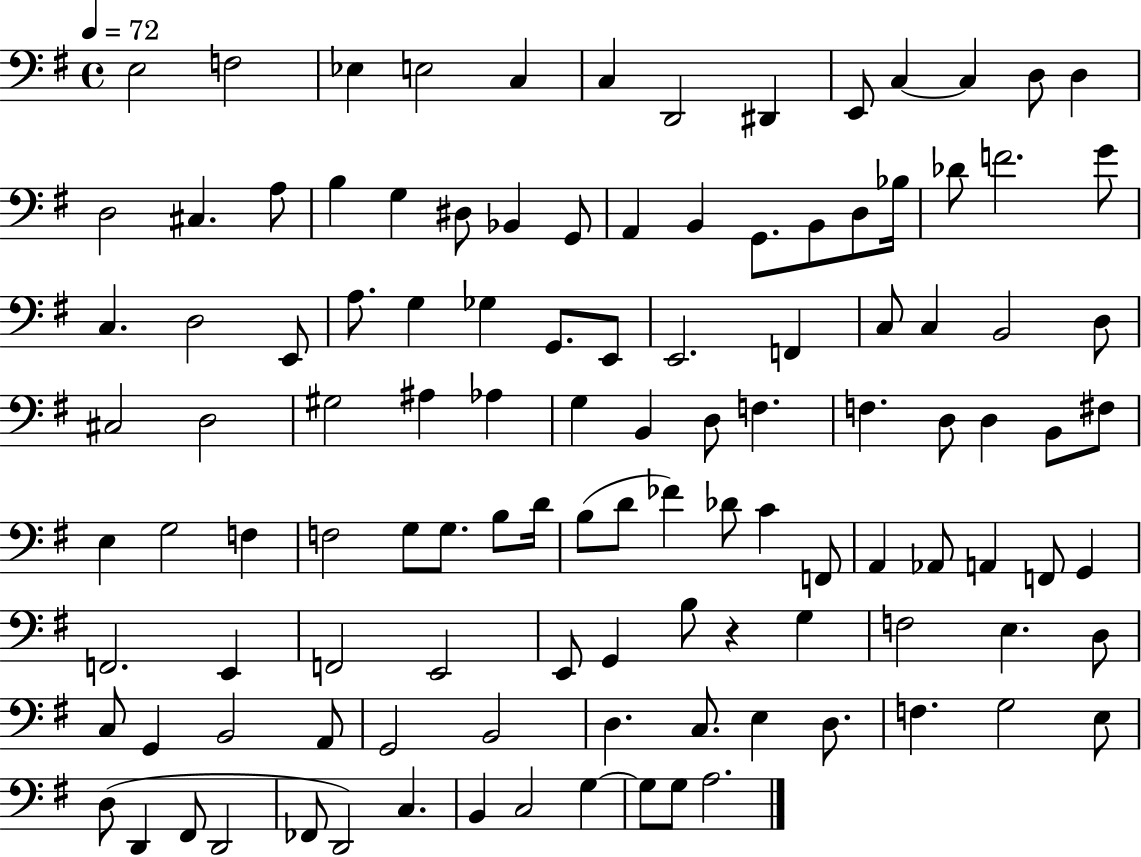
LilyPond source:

{
  \clef bass
  \time 4/4
  \defaultTimeSignature
  \key g \major
  \tempo 4 = 72
  e2 f2 | ees4 e2 c4 | c4 d,2 dis,4 | e,8 c4~ c4 d8 d4 | \break d2 cis4. a8 | b4 g4 dis8 bes,4 g,8 | a,4 b,4 g,8. b,8 d8 bes16 | des'8 f'2. g'8 | \break c4. d2 e,8 | a8. g4 ges4 g,8. e,8 | e,2. f,4 | c8 c4 b,2 d8 | \break cis2 d2 | gis2 ais4 aes4 | g4 b,4 d8 f4. | f4. d8 d4 b,8 fis8 | \break e4 g2 f4 | f2 g8 g8. b8 d'16 | b8( d'8 fes'4) des'8 c'4 f,8 | a,4 aes,8 a,4 f,8 g,4 | \break f,2. e,4 | f,2 e,2 | e,8 g,4 b8 r4 g4 | f2 e4. d8 | \break c8 g,4 b,2 a,8 | g,2 b,2 | d4. c8. e4 d8. | f4. g2 e8 | \break d8( d,4 fis,8 d,2 | fes,8 d,2) c4. | b,4 c2 g4~ | g8 g8 a2. | \break \bar "|."
}